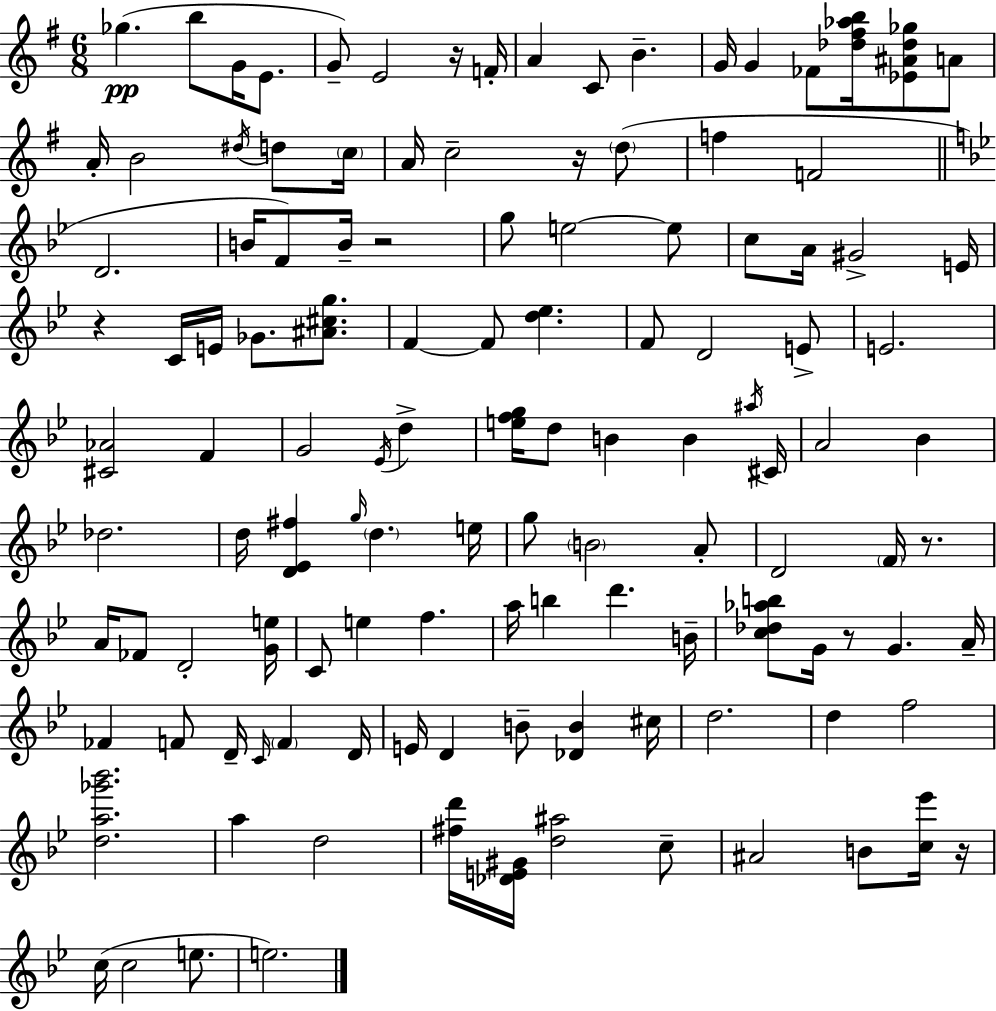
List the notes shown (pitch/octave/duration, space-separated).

Gb5/q. B5/e G4/s E4/e. G4/e E4/h R/s F4/s A4/q C4/e B4/q. G4/s G4/q Fb4/e [Db5,F#5,Ab5,B5]/s [Eb4,A#4,Db5,Gb5]/e A4/e A4/s B4/h {D#5/s} D5/e C5/s A4/s C5/h R/s D5/e F5/q F4/h D4/h. B4/s F4/e B4/s R/h G5/e E5/h E5/e C5/e A4/s G#4/h E4/s R/q C4/s E4/s Gb4/e. [A#4,C#5,G5]/e. F4/q F4/e [D5,Eb5]/q. F4/e D4/h E4/e E4/h. [C#4,Ab4]/h F4/q G4/h {Eb4/s} D5/q [E5,F5,G5]/s D5/e B4/q B4/q {A#5/s} C#4/s A4/h Bb4/q Db5/h. D5/s [D4,Eb4,F#5]/q {G5/s} D5/q. E5/s G5/e B4/h A4/e D4/h F4/s R/e. A4/s Fb4/e D4/h [G4,E5]/s C4/e E5/q F5/q. A5/s B5/q D6/q. B4/s [C5,Db5,Ab5,B5]/e G4/s R/e G4/q. A4/s Fb4/q F4/e D4/s {C4/s} F4/q D4/s E4/s D4/q B4/e [Db4,B4]/q C#5/s D5/h. D5/q F5/h [D5,A5,Gb6,Bb6]/h. A5/q D5/h [F#5,D6]/s [Db4,E4,G#4]/s [D5,A#5]/h C5/e A#4/h B4/e [C5,Eb6]/s R/s C5/s C5/h E5/e. E5/h.